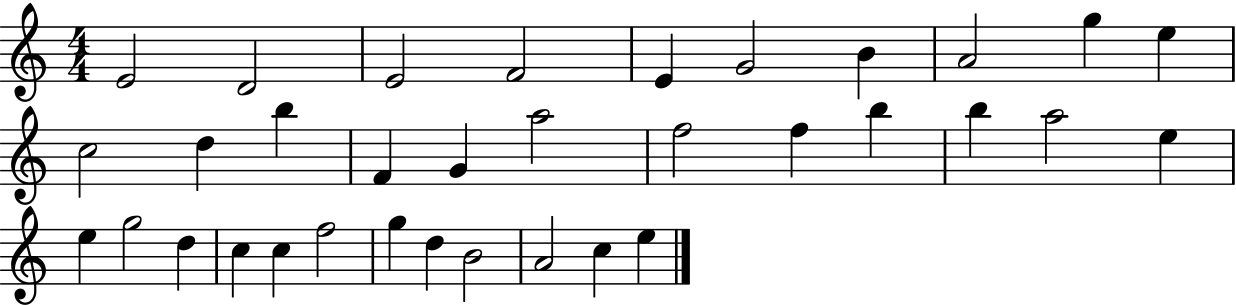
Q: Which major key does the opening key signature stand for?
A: C major